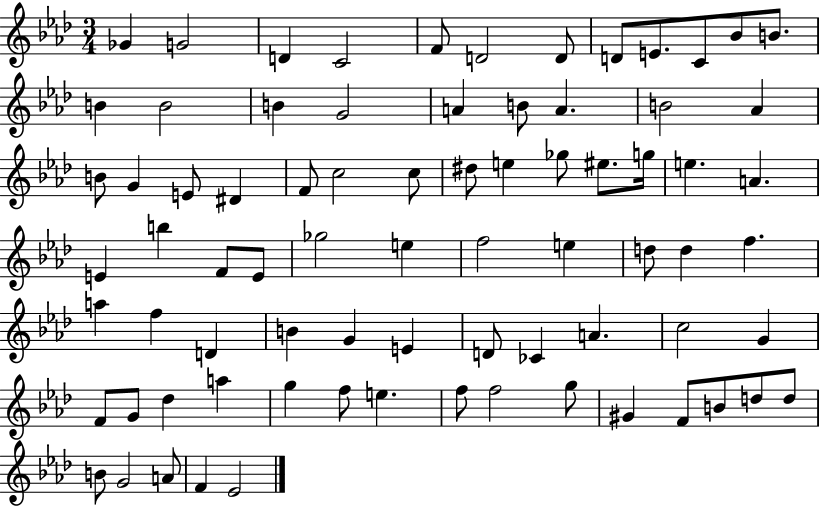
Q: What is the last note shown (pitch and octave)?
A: Eb4